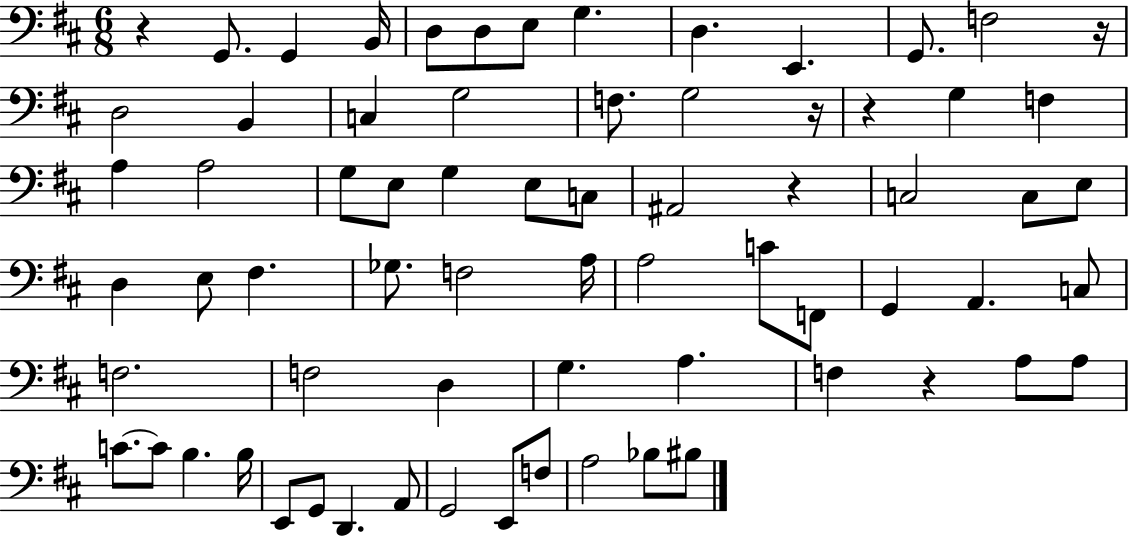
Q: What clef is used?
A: bass